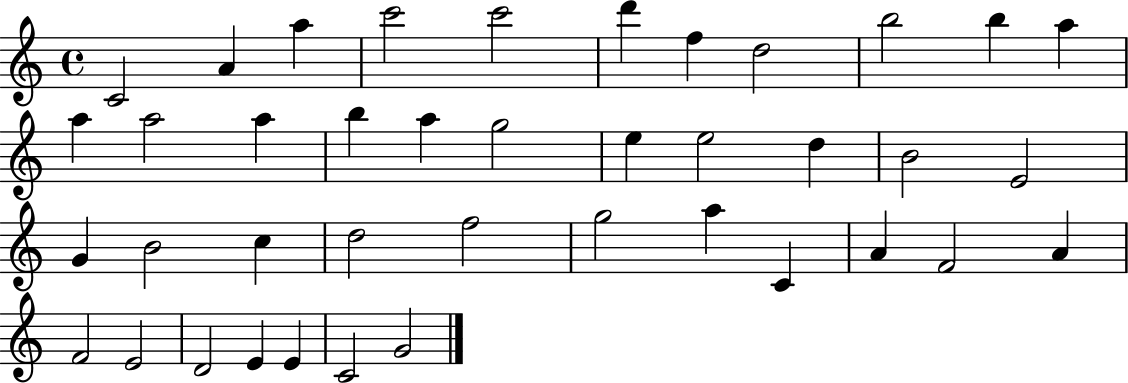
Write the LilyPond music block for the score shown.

{
  \clef treble
  \time 4/4
  \defaultTimeSignature
  \key c \major
  c'2 a'4 a''4 | c'''2 c'''2 | d'''4 f''4 d''2 | b''2 b''4 a''4 | \break a''4 a''2 a''4 | b''4 a''4 g''2 | e''4 e''2 d''4 | b'2 e'2 | \break g'4 b'2 c''4 | d''2 f''2 | g''2 a''4 c'4 | a'4 f'2 a'4 | \break f'2 e'2 | d'2 e'4 e'4 | c'2 g'2 | \bar "|."
}